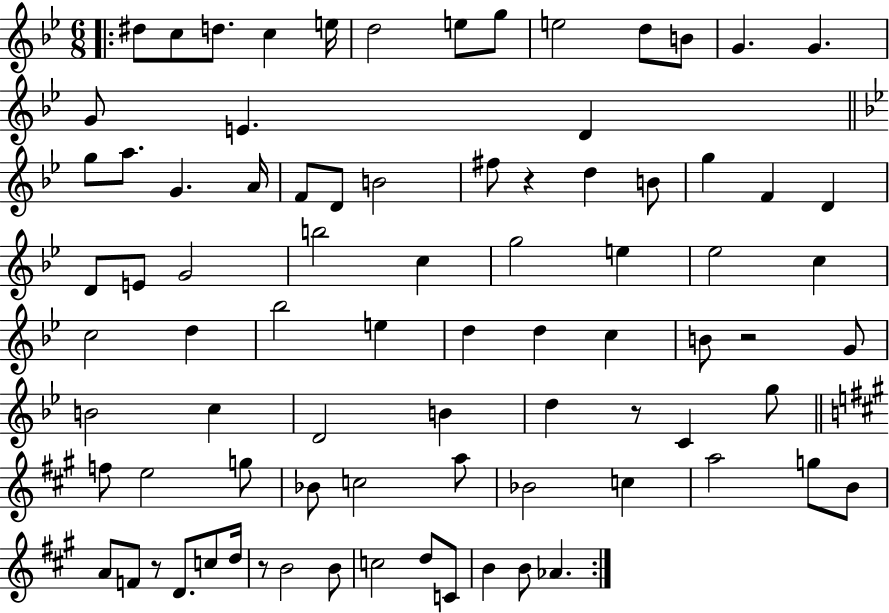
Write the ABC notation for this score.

X:1
T:
M:6/8
L:1/8
K:Bb
|: ^d c =d3/2 c2 =e/2 | d4 =e g | =e4 d =B | G3 G3 |
G =E3 D2 ||
K:Bb
g a3/2 G3 A/2 | F D =B4 | ^f z2 d2 =B | g2 F2 D2 |
D =E G4 | =b4 c2 | g4 =e2 | e4 c2 |
c4 d2 | b4 =e2 | d2 d2 c2 | =B z4 G |
=B4 c2 | D4 =B2 | d2 z C2 g ||
K:A
=f e4 =g | _B =c4 a | _B4 =c2 | a4 =g B |
A =F z D3/2 =c d/2 | z B4 B | =c4 d =C | B2 B _A3 :|